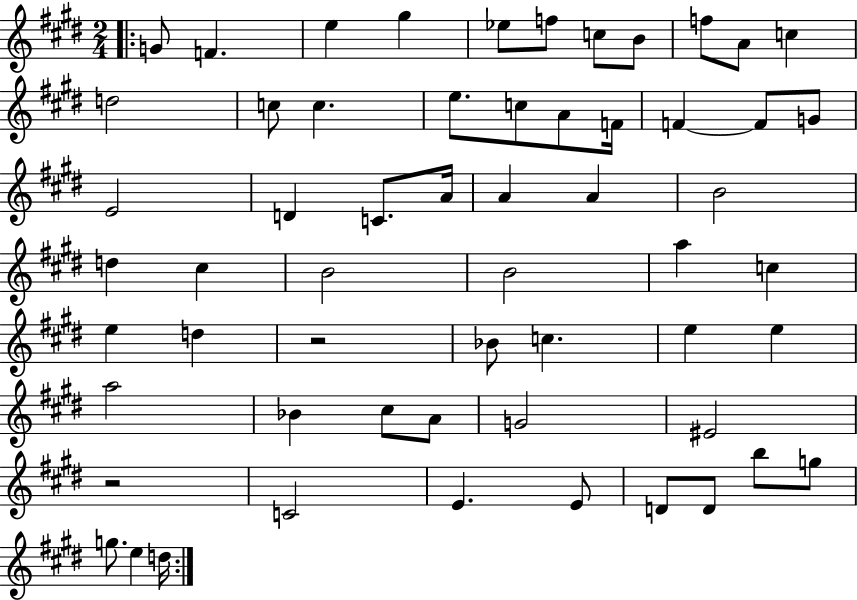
{
  \clef treble
  \numericTimeSignature
  \time 2/4
  \key e \major
  \repeat volta 2 { \bar ".|:" g'8 f'4. | e''4 gis''4 | ees''8 f''8 c''8 b'8 | f''8 a'8 c''4 | \break d''2 | c''8 c''4. | e''8. c''8 a'8 f'16 | f'4~ f'8 g'8 | \break e'2 | d'4 c'8. a'16 | a'4 a'4 | b'2 | \break d''4 cis''4 | b'2 | b'2 | a''4 c''4 | \break e''4 d''4 | r2 | bes'8 c''4. | e''4 e''4 | \break a''2 | bes'4 cis''8 a'8 | g'2 | eis'2 | \break r2 | c'2 | e'4. e'8 | d'8 d'8 b''8 g''8 | \break g''8. e''4 d''16 | }
}